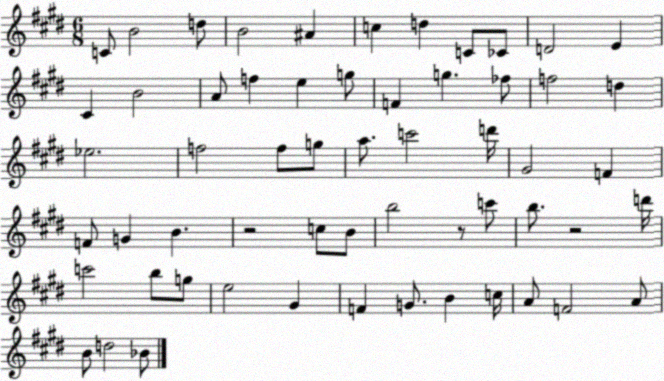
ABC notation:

X:1
T:
M:6/8
L:1/8
K:E
=C B4 =d | B4 ^A2 | =c2 =d2 =C _C | =D4 E2 |
C2 B4 | A =f2 e2 =g | =F2 =g3 _f | =f4 =d2 |
_e6 | =f4 =f =g | a3/2 =c'4 =d'/2 | G4 =F2 |
=F =G2 B3 | z4 =c B | b4 z =c' | b3/2 z4 =d'/2 |
=c'4 b =g | e4 G2 | =F2 =G3/2 B2 =c/2 | A =F4 A |
B =d4 _B |]